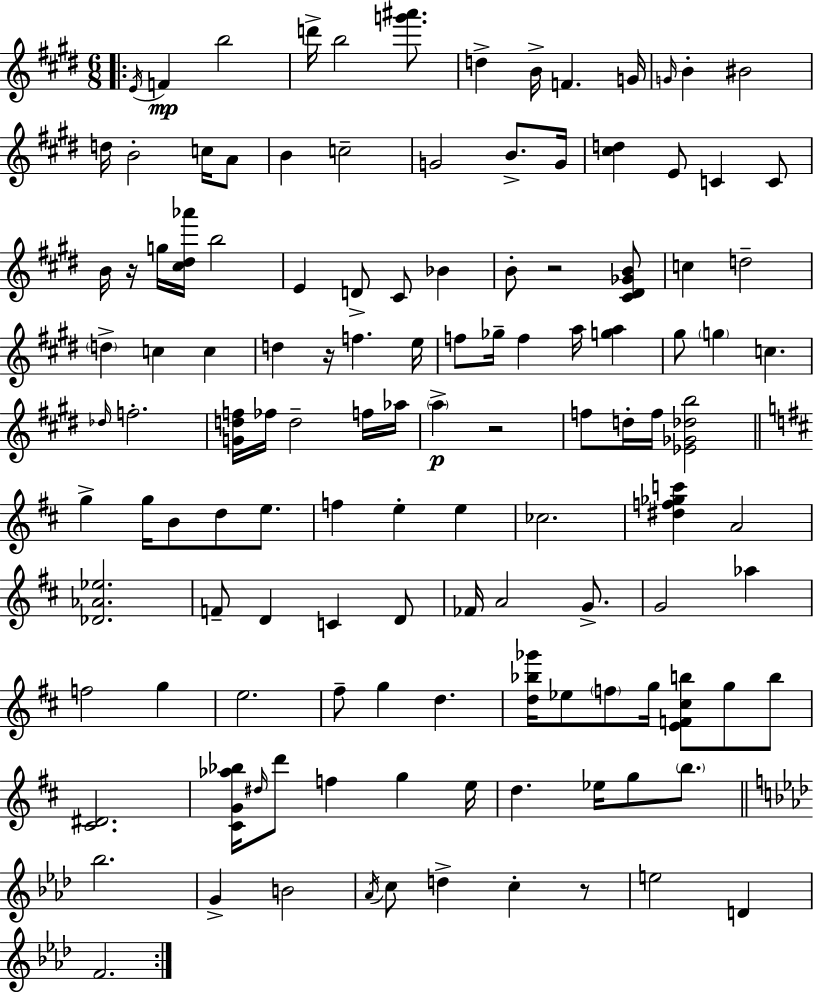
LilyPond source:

{
  \clef treble
  \numericTimeSignature
  \time 6/8
  \key e \major
  \repeat volta 2 { \bar ".|:" \acciaccatura { e'16 }\mp f'4 b''2 | d'''16-> b''2 <g''' ais'''>8. | d''4-> b'16-> f'4. g'16 | \grace { g'16 } b'4-. bis'2 | \break d''16 b'2-. c''16 a'8 | b'4 c''2-- | g'2 b'8.-> g'16 | <cis'' d''>4 e'8 c'4 c'8 | \break b'16 r16 g''16 <cis'' dis'' aes'''>16 b''2 | e'4 d'8-> cis'8 bes'4 | b'8-. r2 <cis' dis' ges' b'>8 | c''4 d''2-- | \break \parenthesize d''4-> c''4 c''4 | d''4 r16 f''4. e''16 | f''8 ges''16-- f''4 a''16 <g'' a''>4 | gis''8 \parenthesize g''4 c''4. | \break \grace { des''16 } f''2.-. | <g' d'' f''>16 fes''16 d''2-- f''16 aes''16 | \parenthesize a''4->\p r2 | f''8 d''16-. f''16 <ees' ges' des'' b''>2 | \break \bar "||" \break \key d \major g''4-> g''16 b'8 d''8 e''8. | f''4 e''4-. e''4 | ces''2. | <dis'' f'' ges'' c'''>4 a'2 | \break <des' aes' ees''>2. | f'8-- d'4 c'4 d'8 | fes'16 a'2 g'8.-> | g'2 aes''4 | \break f''2 g''4 | e''2. | fis''8-- g''4 d''4. | <d'' bes'' ges'''>16 ees''8 \parenthesize f''8 g''16 <e' f' cis'' b''>8 g''8 b''8 | \break <cis' dis'>2. | <cis' g' aes'' bes''>16 \grace { dis''16 } d'''8 f''4 g''4 e''16 | d''4. ees''16 g''8 \parenthesize b''8. | \bar "||" \break \key aes \major bes''2. | g'4-> b'2 | \acciaccatura { aes'16 } c''8 d''4-> c''4-. r8 | e''2 d'4 | \break f'2. | }
}